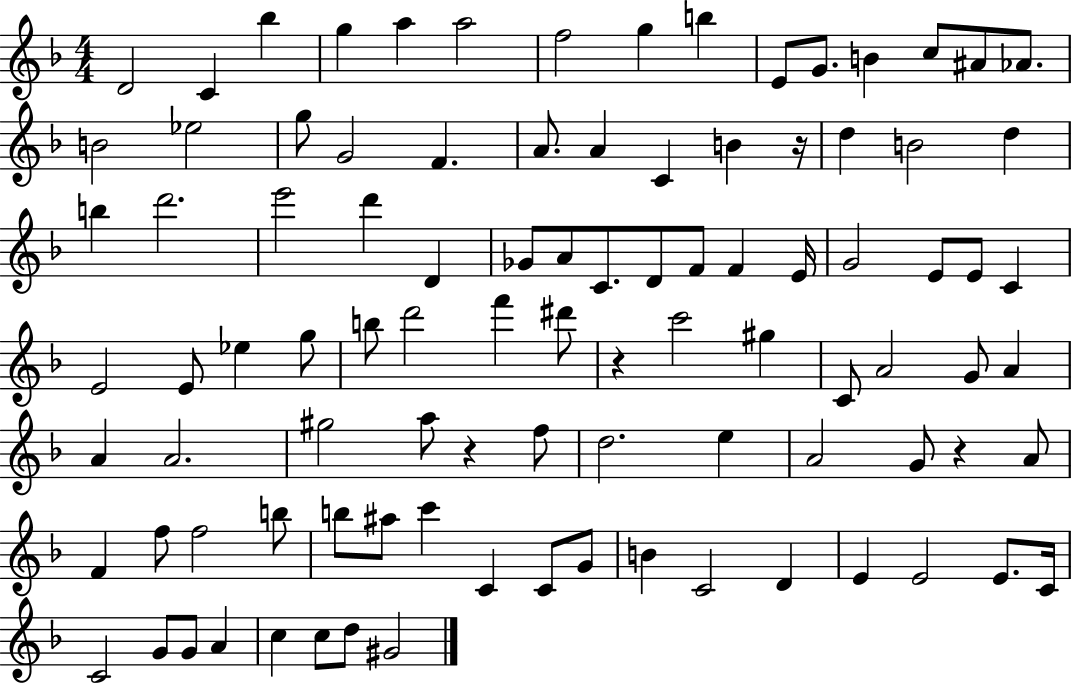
X:1
T:
M:4/4
L:1/8
K:F
D4 C2 b2 | g2 a2 a4 | f4 g2 =b2 | E G3/2 =B2 c ^A _A3/2 |
=B4 _e4 | g G4 F3 | A3/2 A2 C2 =B2 z/2 | d2 =B4 d2 |
=b2 d'6 | e'4 d'2 D2 | _G A C3/2 D F F2 E/2 | G4 E E C2 |
E4 E _e2 g | =b d'4 f'2 ^d' | z2 c'4 ^g2 | C A4 G A2 |
A2 A6 | ^g4 a z2 f | d6 e2 | A4 G z2 A |
F2 f f4 =b | =b ^a c'2 C2 C G | =B2 C4 D2 | E2 E4 E3/2 C/2 |
C4 G G A2 | c2 c d ^G4 |]